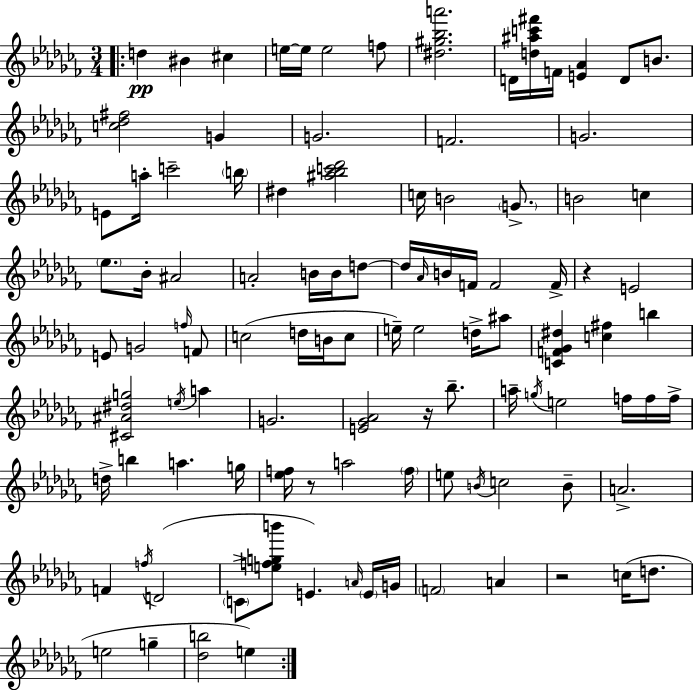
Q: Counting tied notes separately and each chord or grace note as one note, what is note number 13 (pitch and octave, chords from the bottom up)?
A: D4